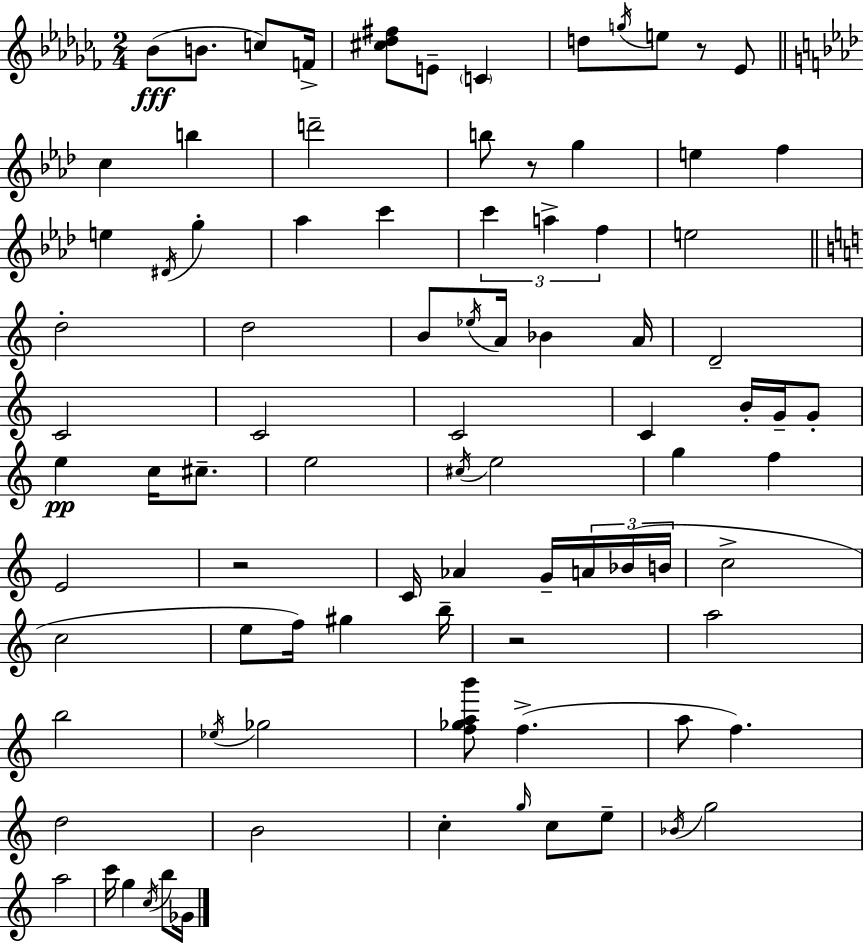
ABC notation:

X:1
T:
M:2/4
L:1/8
K:Abm
(!fff!B =B3/2 =c) !accent!=F/2 | [^cd^f] !tenuto!=E =C2 | =d {/=g/2} =e z _E ||
K:Ab
c2 =b2 | !tenuto!=d'4 | =b z g2 | =e2 f2 |
=e2 {/^D/2} .g2 | a2 c'2 | (3c'2 !accent!=a2 f2 | =e4 ||
K:C
.d4 | d4 | B {/_e/2} A/2 _B2 A/2 | !tenuto!D4 |
C4 | C4 | C4 | C2 .B/2 !tenuto!G/2 .G |
!pp!e2 c/2 !tenuto!^c3/2 | e4 | {/^c/2} e4 | g2 f2 |
E4 | z4 | C/2 _A2 !tenuto!G/2 (3=A/2 (_B/2 =B/2 | !accent!c4 |
c4 | e f/2) ^g2 !tenuto!b/2 | z4 | a4 |
b4 | {/_e/2} _g4 | [f_gab'] (!accent!f3 | a f3) |
d4 | B4 | .c2 {g/2} c !tenuto!e | {/_B/2} g4 |
a4 | c'/2 g2 {/c/2} b _G/2 |]